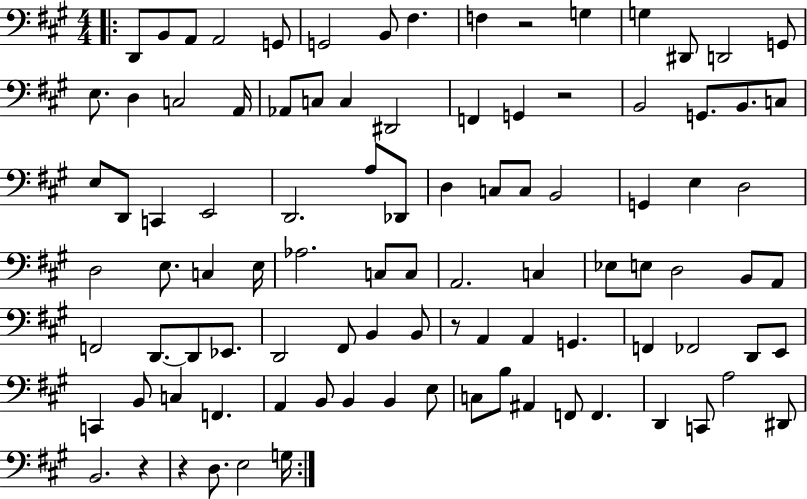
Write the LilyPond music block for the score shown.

{
  \clef bass
  \numericTimeSignature
  \time 4/4
  \key a \major
  \repeat volta 2 { \bar ".|:" d,8 b,8 a,8 a,2 g,8 | g,2 b,8 fis4. | f4 r2 g4 | g4 dis,8 d,2 g,8 | \break e8. d4 c2 a,16 | aes,8 c8 c4 dis,2 | f,4 g,4 r2 | b,2 g,8. b,8. c8 | \break e8 d,8 c,4 e,2 | d,2. a8 des,8 | d4 c8 c8 b,2 | g,4 e4 d2 | \break d2 e8. c4 e16 | aes2. c8 c8 | a,2. c4 | ees8 e8 d2 b,8 a,8 | \break f,2 d,8.~ d,8 ees,8. | d,2 fis,8 b,4 b,8 | r8 a,4 a,4 g,4. | f,4 fes,2 d,8 e,8 | \break c,4 b,8 c4 f,4. | a,4 b,8 b,4 b,4 e8 | c8 b8 ais,4 f,8 f,4. | d,4 c,8 a2 dis,8 | \break b,2. r4 | r4 d8. e2 g16 | }
}